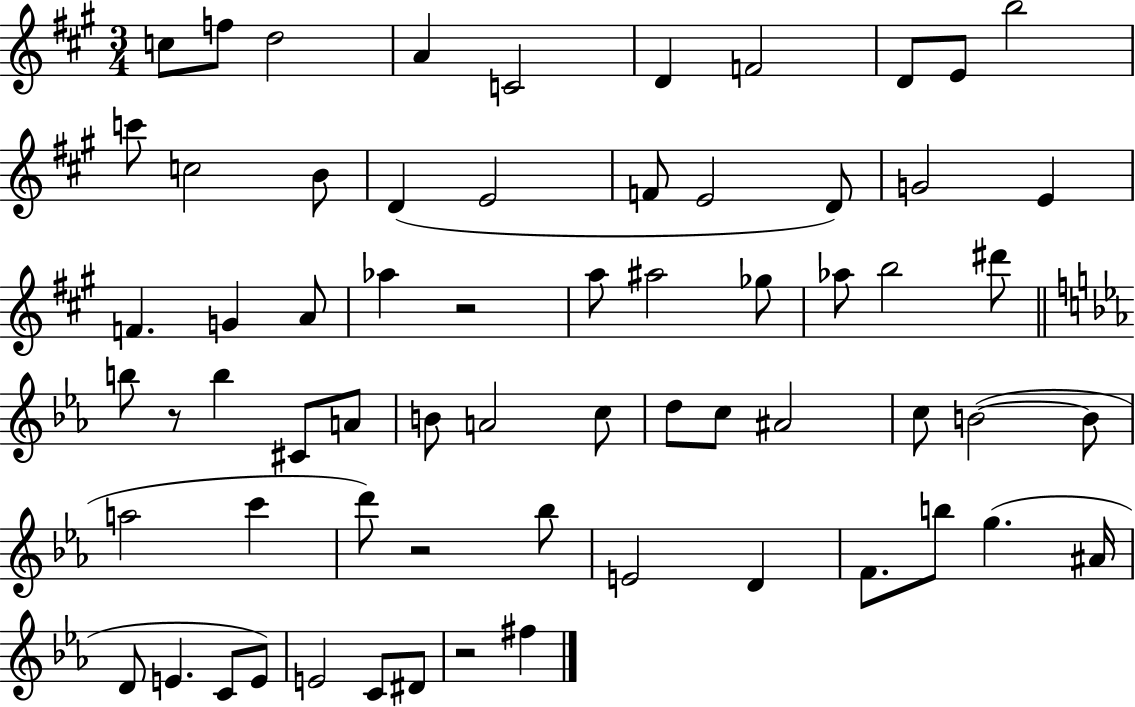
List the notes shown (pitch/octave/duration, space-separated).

C5/e F5/e D5/h A4/q C4/h D4/q F4/h D4/e E4/e B5/h C6/e C5/h B4/e D4/q E4/h F4/e E4/h D4/e G4/h E4/q F4/q. G4/q A4/e Ab5/q R/h A5/e A#5/h Gb5/e Ab5/e B5/h D#6/e B5/e R/e B5/q C#4/e A4/e B4/e A4/h C5/e D5/e C5/e A#4/h C5/e B4/h B4/e A5/h C6/q D6/e R/h Bb5/e E4/h D4/q F4/e. B5/e G5/q. A#4/s D4/e E4/q. C4/e E4/e E4/h C4/e D#4/e R/h F#5/q